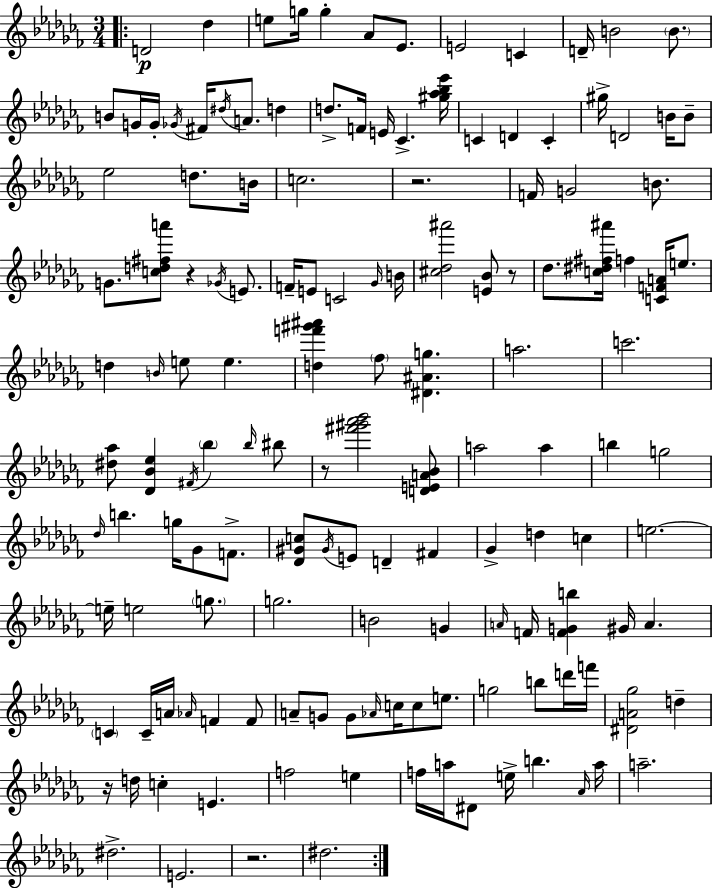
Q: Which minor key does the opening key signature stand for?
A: Ab minor